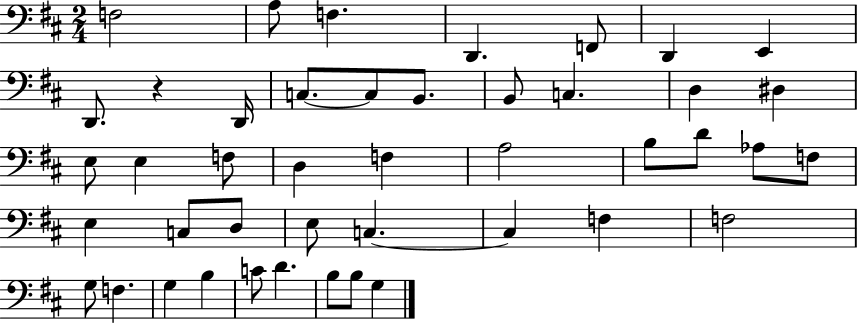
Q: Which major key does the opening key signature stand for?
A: D major